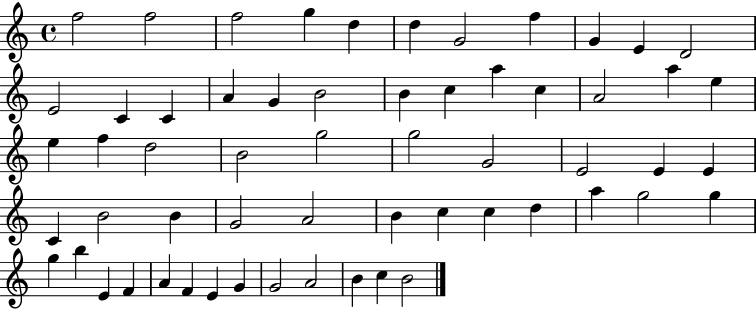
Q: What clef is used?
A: treble